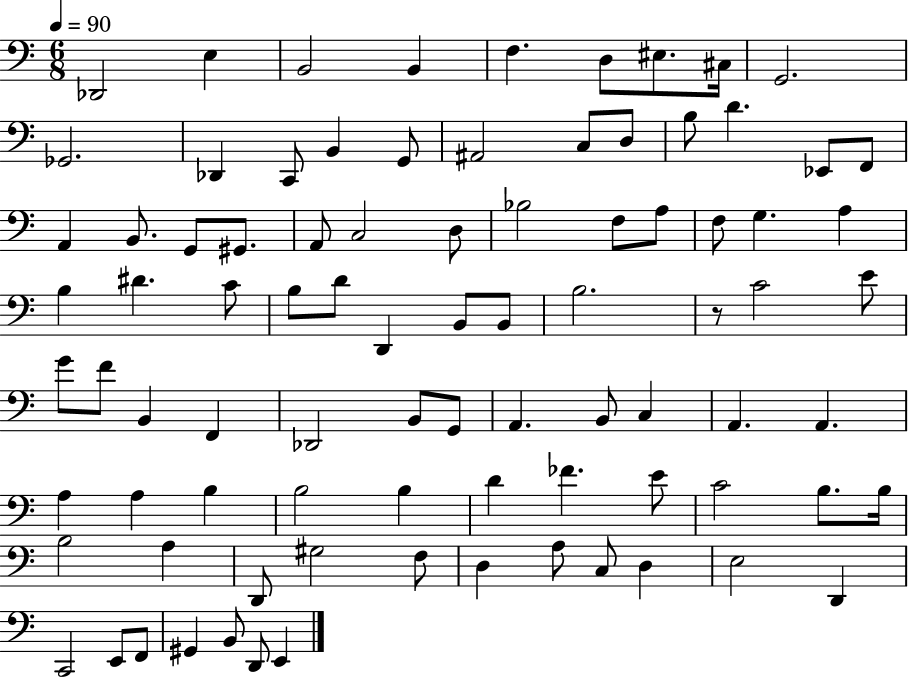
Db2/h E3/q B2/h B2/q F3/q. D3/e E#3/e. C#3/s G2/h. Gb2/h. Db2/q C2/e B2/q G2/e A#2/h C3/e D3/e B3/e D4/q. Eb2/e F2/e A2/q B2/e. G2/e G#2/e. A2/e C3/h D3/e Bb3/h F3/e A3/e F3/e G3/q. A3/q B3/q D#4/q. C4/e B3/e D4/e D2/q B2/e B2/e B3/h. R/e C4/h E4/e G4/e F4/e B2/q F2/q Db2/h B2/e G2/e A2/q. B2/e C3/q A2/q. A2/q. A3/q A3/q B3/q B3/h B3/q D4/q Fb4/q. E4/e C4/h B3/e. B3/s B3/h A3/q D2/e G#3/h F3/e D3/q A3/e C3/e D3/q E3/h D2/q C2/h E2/e F2/e G#2/q B2/e D2/e E2/q